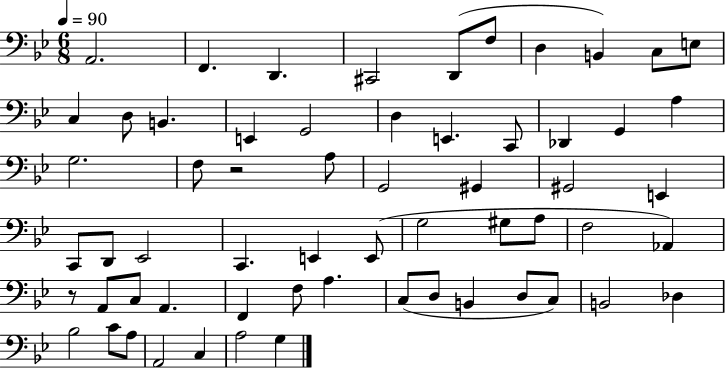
{
  \clef bass
  \numericTimeSignature
  \time 6/8
  \key bes \major
  \tempo 4 = 90
  a,2. | f,4. d,4. | cis,2 d,8( f8 | d4 b,4) c8 e8 | \break c4 d8 b,4. | e,4 g,2 | d4 e,4. c,8 | des,4 g,4 a4 | \break g2. | f8 r2 a8 | g,2 gis,4 | gis,2 e,4 | \break c,8 d,8 ees,2 | c,4. e,4 e,8( | g2 gis8 a8 | f2 aes,4) | \break r8 a,8 c8 a,4. | f,4 f8 a4. | c8( d8 b,4 d8 c8) | b,2 des4 | \break bes2 c'8 a8 | a,2 c4 | a2 g4 | \bar "|."
}